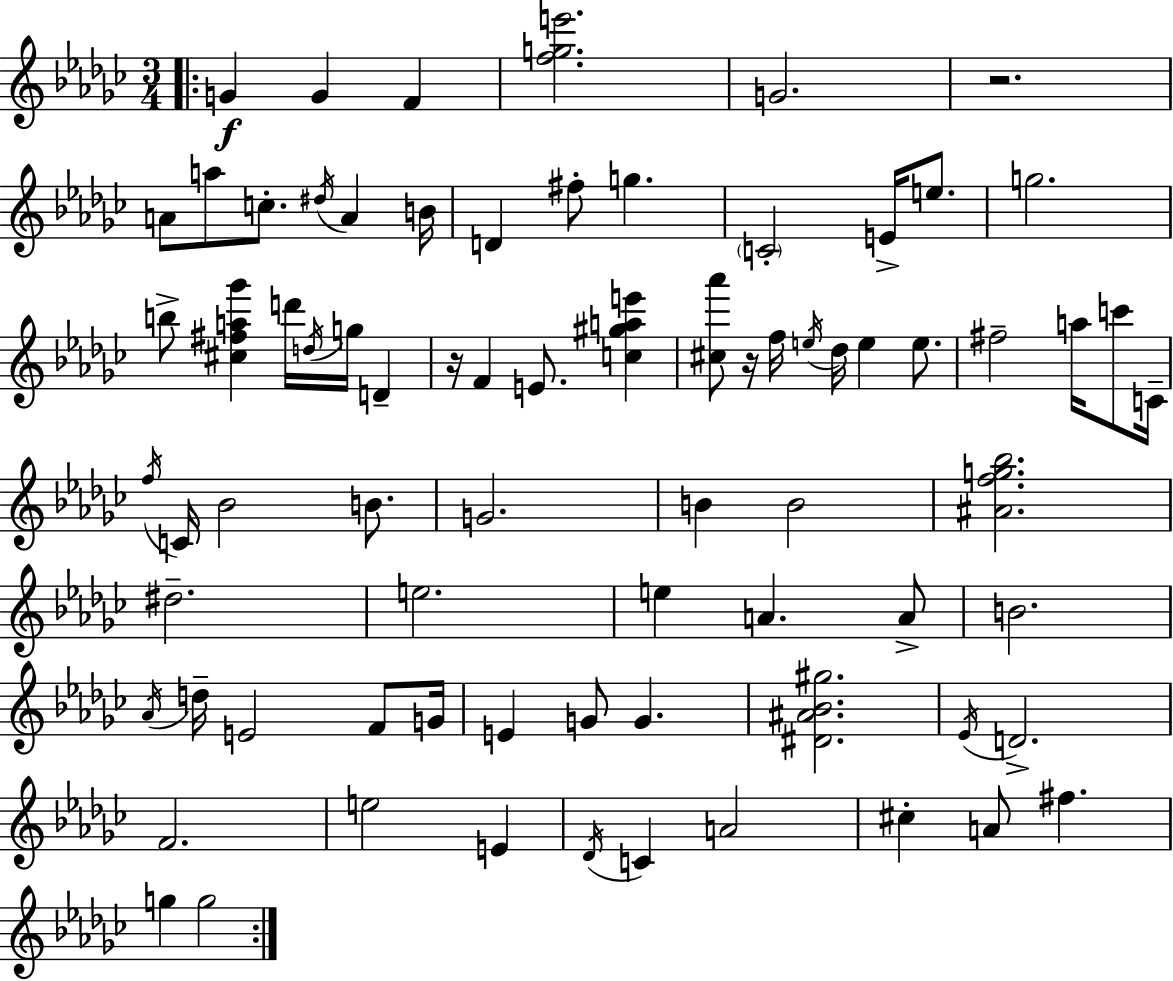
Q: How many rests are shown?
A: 3